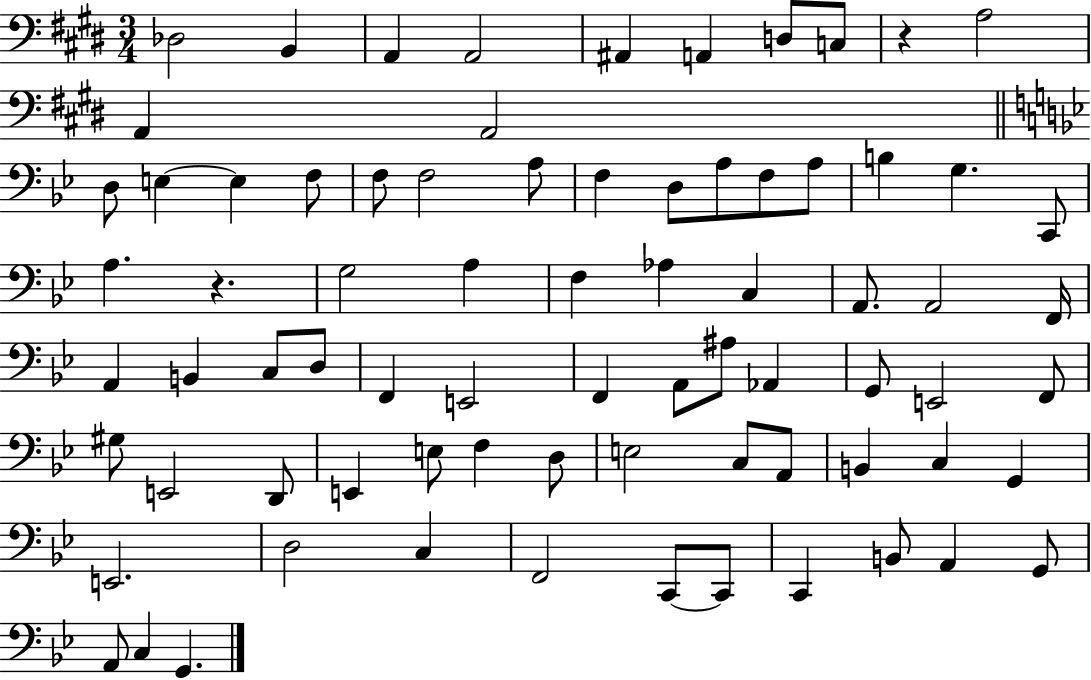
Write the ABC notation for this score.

X:1
T:
M:3/4
L:1/8
K:E clef=bass
_D,4 B,,2 | A,,2 A,,4 | ^A,,2 =A,,2 =D, =C, | z2 A,4 |
A,,2 A,,4 ||
K:Bb clef=bass
D, =E,2- =E,2 F, | F, F,4 A, | F,2 D, A, F, A, | =B,2 G,3 C,, |
A,3 z3 | G,4 A,2 | F,2 _A,2 C,2 | A,,3/2 A,,4 F,,/2 |
A,,2 =B,,2 C, D, | F,,2 =E,,4 | F,,2 A,, ^A, _A,,2 | G,, =E,,4 F,, |
^G, =E,,4 D,, | =E,,2 =E, F,2 D, | =E,4 C, A,, | =B,,2 C,2 G,,2 |
=E,,6 | D,4 C,2 | F,,4 C,,- C,, | C,,2 =B,, A,,2 G,, |
A,, C,2 G,,3 |]